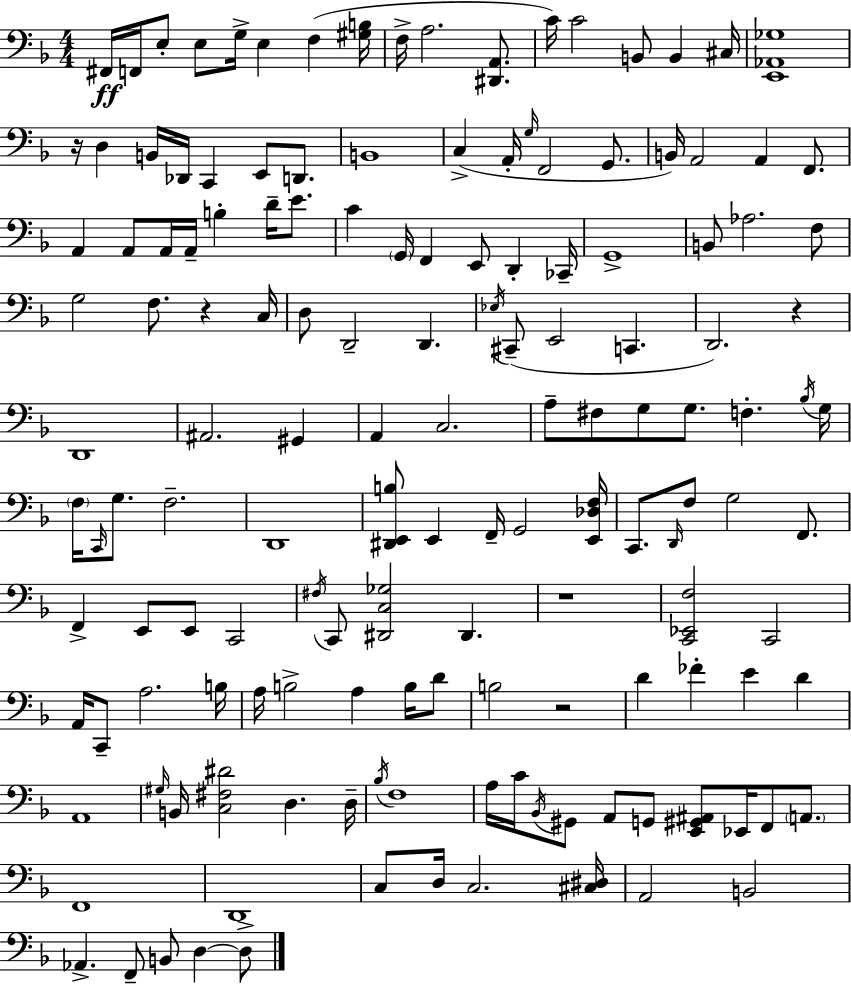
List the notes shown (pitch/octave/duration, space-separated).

F#2/s F2/s E3/e E3/e G3/s E3/q F3/q [G#3,B3]/s F3/s A3/h. [D#2,A2]/e. C4/s C4/h B2/e B2/q C#3/s [E2,Ab2,Gb3]/w R/s D3/q B2/s Db2/s C2/q E2/e D2/e. B2/w C3/q A2/s {G3/s} F2/h G2/e. B2/s A2/h A2/q F2/e. A2/q A2/e A2/s A2/s B3/q D4/s E4/e. C4/q G2/s F2/q E2/e D2/q Cb2/s G2/w B2/e Ab3/h. F3/e G3/h F3/e. R/q C3/s D3/e D2/h D2/q. {Eb3/s} C#2/e E2/h C2/q. D2/h. R/q D2/w A#2/h. G#2/q A2/q C3/h. A3/e F#3/e G3/e G3/e. F3/q. {Bb3/s} G3/s F3/s {C2/s} G3/e. F3/h. D2/w [D#2,E2,B3]/e E2/q F2/s G2/h [E2,Db3,F3]/s C2/e. {D2/s} F3/e G3/h F2/e. F2/q E2/e E2/e C2/h {F#3/s} C2/e [D#2,C3,Gb3]/h D#2/q. R/w [C2,Eb2,F3]/h C2/h A2/s C2/e A3/h. B3/s A3/s B3/h A3/q B3/s D4/e B3/h R/h D4/q Fb4/q E4/q D4/q A2/w {G#3/s} B2/s [C3,F#3,D#4]/h D3/q. D3/s {Bb3/s} F3/w A3/s C4/s {Bb2/s} G#2/e A2/e G2/e [E2,G#2,A#2]/e Eb2/s F2/e A2/e. F2/w D2/w C3/e D3/s C3/h. [C#3,D#3]/s A2/h B2/h Ab2/q. F2/e B2/e D3/q D3/e